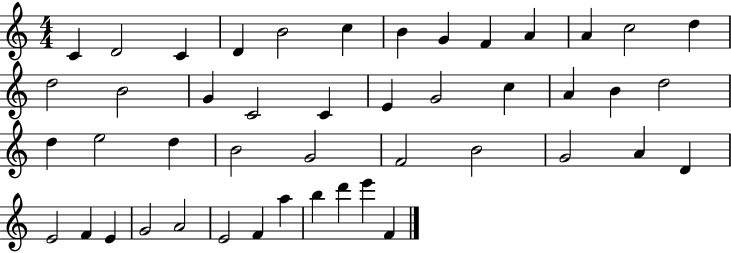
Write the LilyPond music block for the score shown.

{
  \clef treble
  \numericTimeSignature
  \time 4/4
  \key c \major
  c'4 d'2 c'4 | d'4 b'2 c''4 | b'4 g'4 f'4 a'4 | a'4 c''2 d''4 | \break d''2 b'2 | g'4 c'2 c'4 | e'4 g'2 c''4 | a'4 b'4 d''2 | \break d''4 e''2 d''4 | b'2 g'2 | f'2 b'2 | g'2 a'4 d'4 | \break e'2 f'4 e'4 | g'2 a'2 | e'2 f'4 a''4 | b''4 d'''4 e'''4 f'4 | \break \bar "|."
}